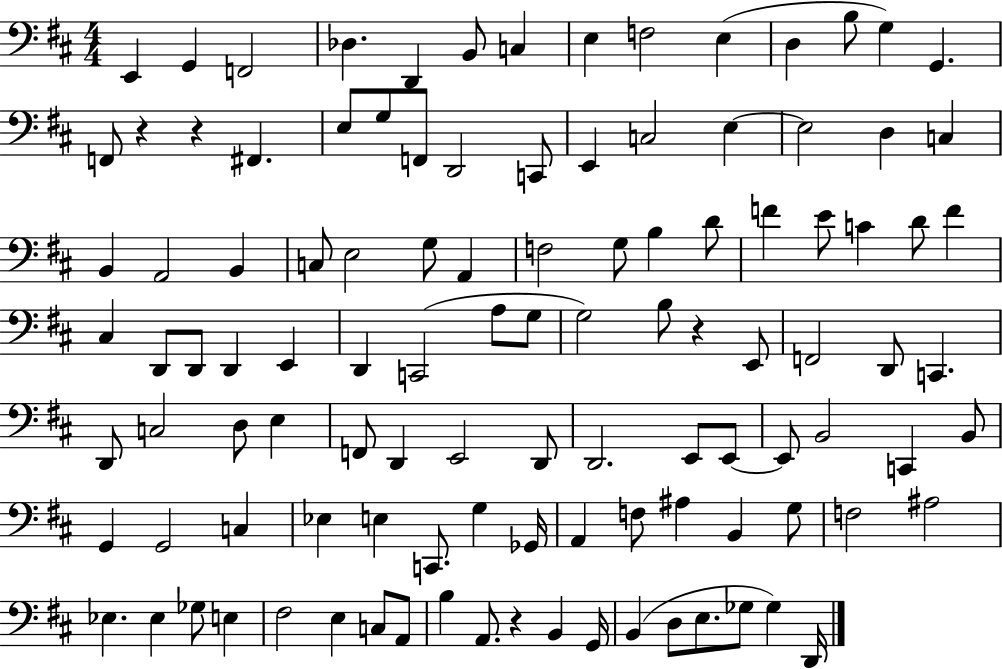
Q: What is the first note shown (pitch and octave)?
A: E2